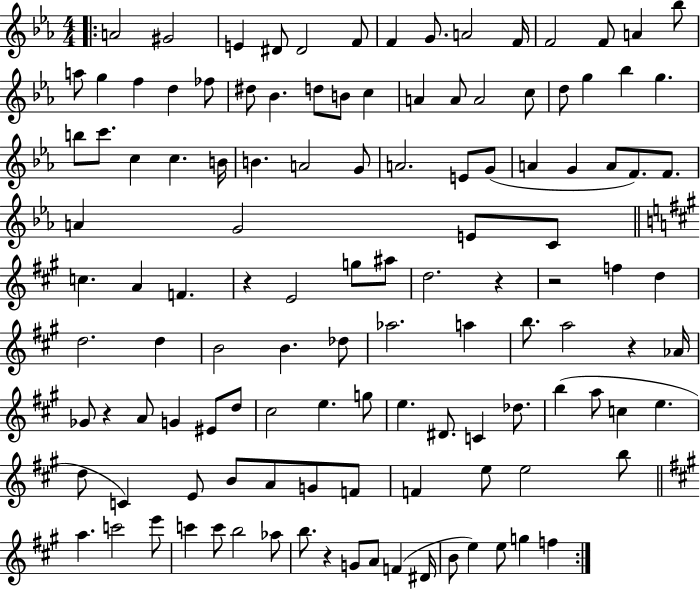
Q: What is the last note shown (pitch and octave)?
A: F5